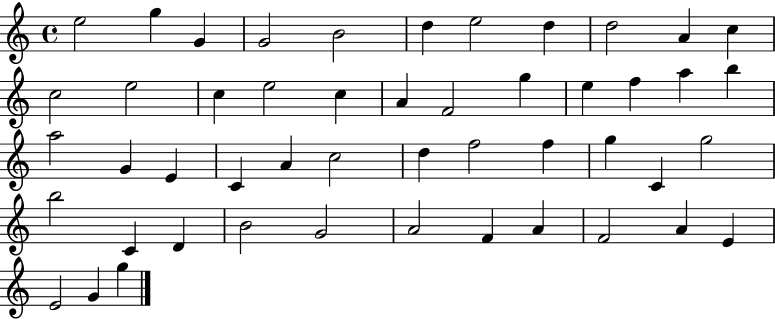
X:1
T:
M:C
L:1/8
K:C
e4 g2 G2 | G4 B4 | d2 e4 d2 | d4 A2 c2 |
c4 e4 | c2 e4 c2 | A2 F4 g2 | e2 f2 a2 b2 |
a4 G2 E2 | C2 A2 c4 | d2 f4 f2 | g2 C2 g4 |
b4 C2 D2 | B4 G4 | A4 F2 A2 | F4 A2 E2 |
E4 G2 g2 |]